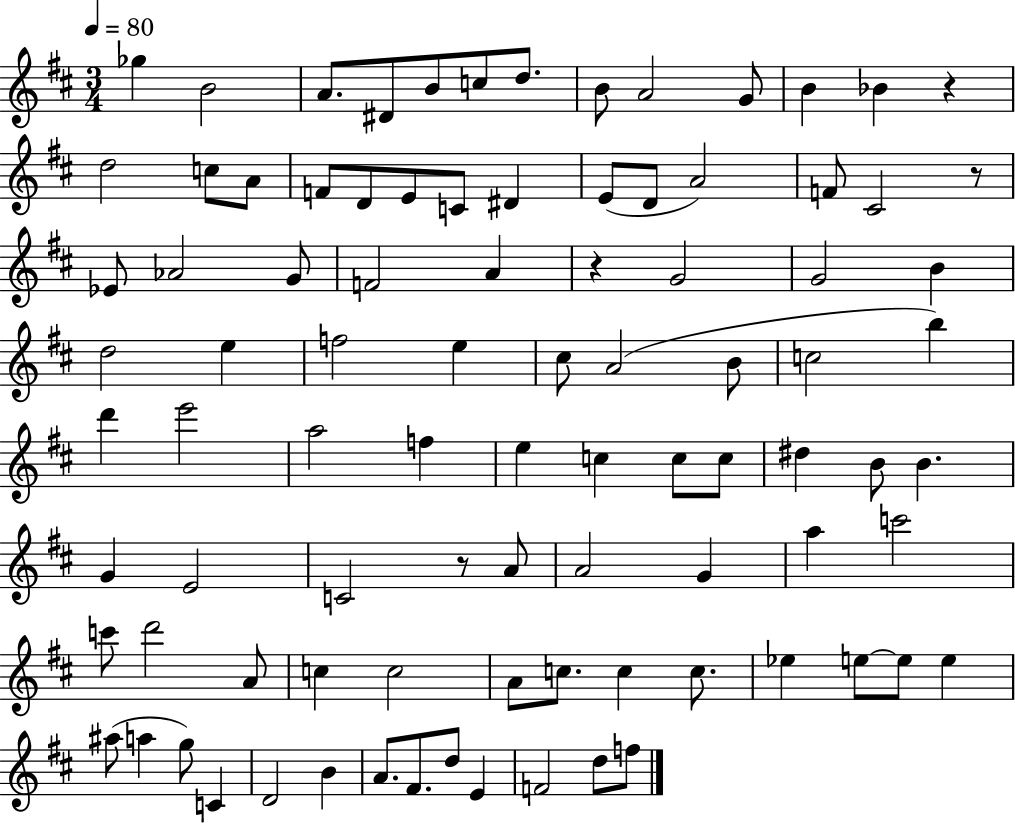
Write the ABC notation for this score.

X:1
T:
M:3/4
L:1/8
Q:1/4=80
K:D
_g2 B4 | A3/2 ^D B =c =d3/2 | B A4 G | B2 _B2 z2 |
d4 =c A | =F D E =C ^D2 | (E D A4) | =F C4 z |
_E _A4 G | =F4 A2 | z2 G4 | G4 B2 |
d4 e2 | =f4 e2 | c (A4 B | =c4 b2) |
d'2 e'4 | a4 =f2 | e2 =c2 =c =c | ^d2 B B3 |
G2 E4 | =C4 z A | A4 G2 | a2 =c'4 |
=c' d'4 A | =c2 =c4 | A =c3/2 =c2 =c3/2 | _e2 =e- =e =e2 |
(^a =a2 g) =C2 | D4 B2 | A3/2 F3/2 d E2 | =F4 d =f |]